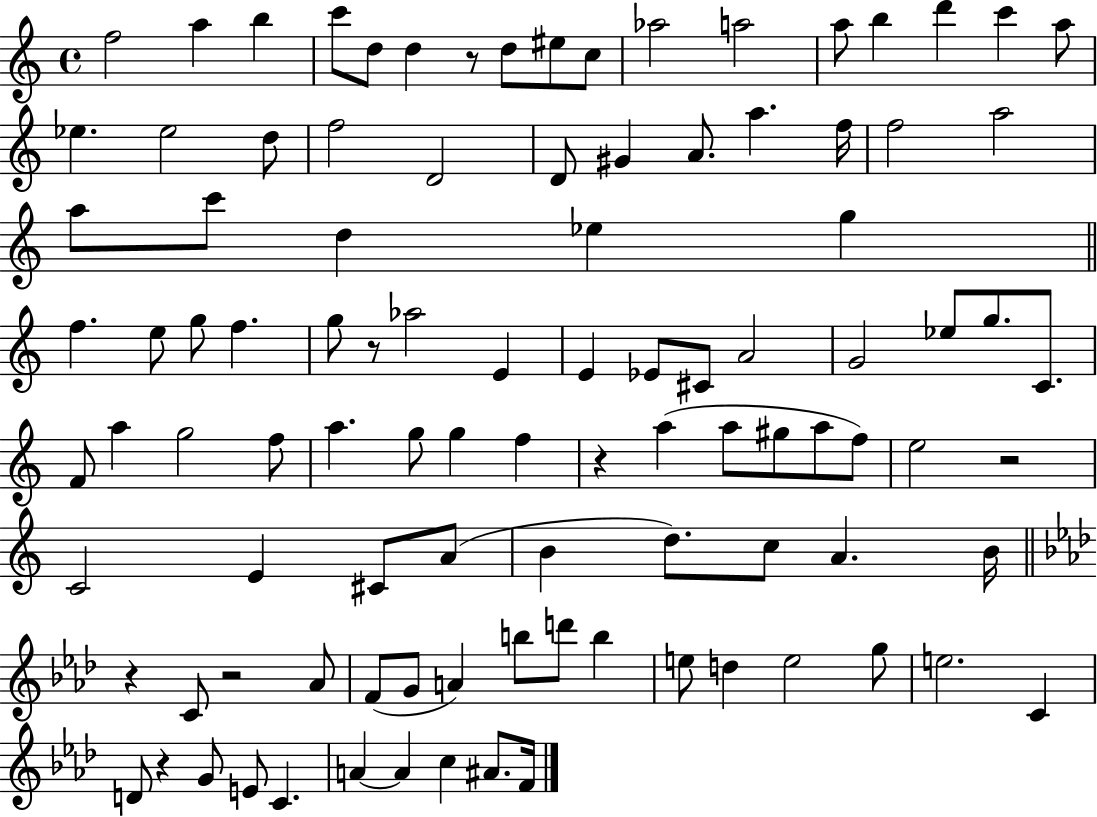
F5/h A5/q B5/q C6/e D5/e D5/q R/e D5/e E#5/e C5/e Ab5/h A5/h A5/e B5/q D6/q C6/q A5/e Eb5/q. Eb5/h D5/e F5/h D4/h D4/e G#4/q A4/e. A5/q. F5/s F5/h A5/h A5/e C6/e D5/q Eb5/q G5/q F5/q. E5/e G5/e F5/q. G5/e R/e Ab5/h E4/q E4/q Eb4/e C#4/e A4/h G4/h Eb5/e G5/e. C4/e. F4/e A5/q G5/h F5/e A5/q. G5/e G5/q F5/q R/q A5/q A5/e G#5/e A5/e F5/e E5/h R/h C4/h E4/q C#4/e A4/e B4/q D5/e. C5/e A4/q. B4/s R/q C4/e R/h Ab4/e F4/e G4/e A4/q B5/e D6/e B5/q E5/e D5/q E5/h G5/e E5/h. C4/q D4/e R/q G4/e E4/e C4/q. A4/q A4/q C5/q A#4/e. F4/s